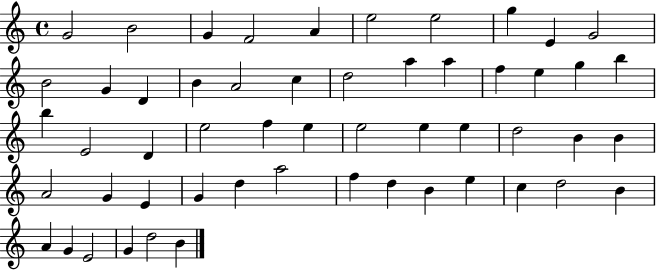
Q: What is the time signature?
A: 4/4